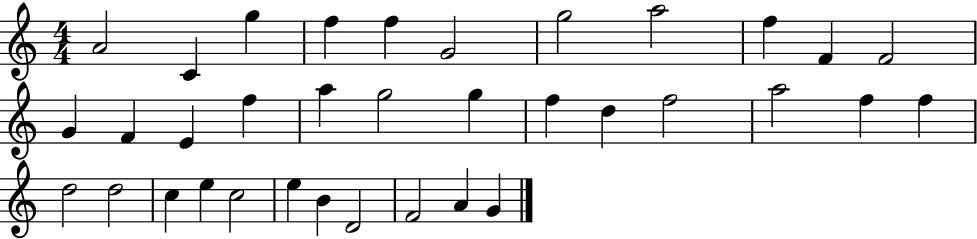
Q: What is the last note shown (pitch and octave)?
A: G4